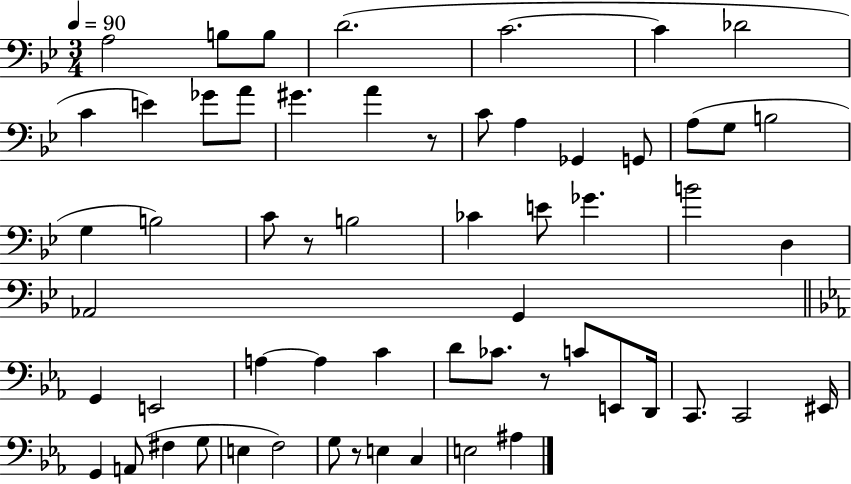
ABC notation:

X:1
T:
M:3/4
L:1/8
Q:1/4=90
K:Bb clef=bass
A,4 =B, =B, | (D6 | C6- | C2 _D4 |
C2 =E2) _G A | ^G3 A2 z | C A,2 _G,,2 =G,, | (A, G, =B,4 |
G,2 =B,4) | C z =B,4 | _C2 =E _G3 | =B4 D,2 |
_A,,4 G,,2 ||
K:Eb clef=bass
G,,2 =E,,4 | =A,2- =A,2 C2 | D _C3/2 z =C =E,, D,,/2 | C,,3/2 C,,4 ^E,,/2 |
G,,2 (=A,, ^F,2 G, | =E,2 F,4) | G, z =E,2 C,2 | =E,4 ^A,2 |]